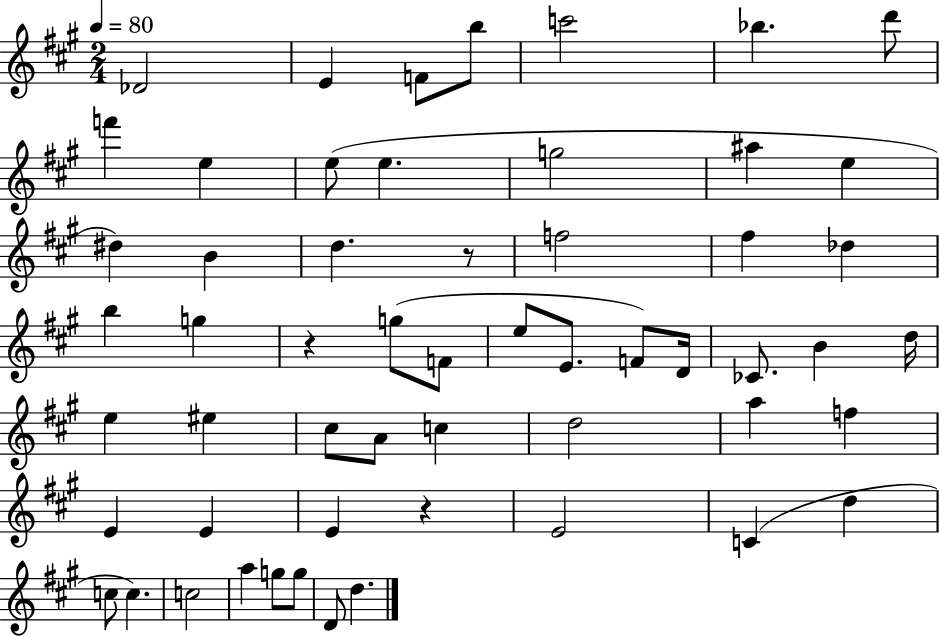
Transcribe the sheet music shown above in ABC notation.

X:1
T:
M:2/4
L:1/8
Q:1/4=80
K:A
_D4 | E2 =F b | =c'4 | _b3 d' |
=f'2 e2 | (e e3 | =g4 | ^a2 e2 |
^d2) B2 | d3 z | =f4 | f2 _d2 |
b2 =g2 | z2 (=g =F | e E3/2 =F) D/2 | _C3/2 B2 d/2 |
e2 ^e2 | c A =c2 | d4 | a2 =f2 |
E2 E2 | E2 z2 | E4 | (=C2 d2 |
=c =c3) | =c4 | a2 =g =g | D d3 |]